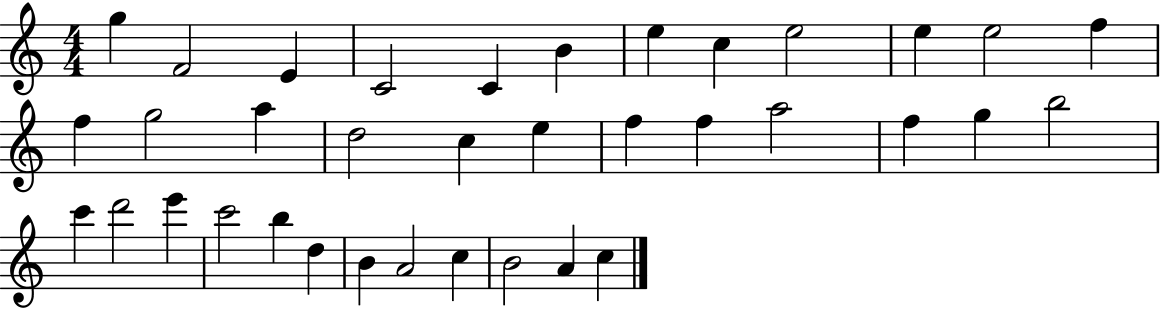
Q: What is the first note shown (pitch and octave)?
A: G5